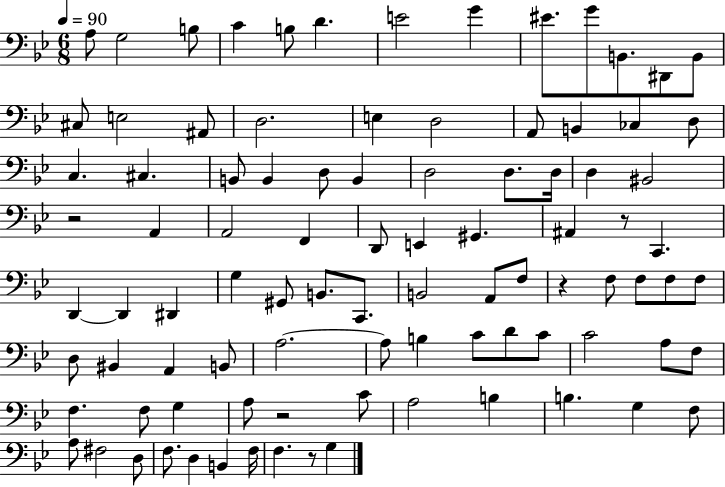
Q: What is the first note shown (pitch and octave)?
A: A3